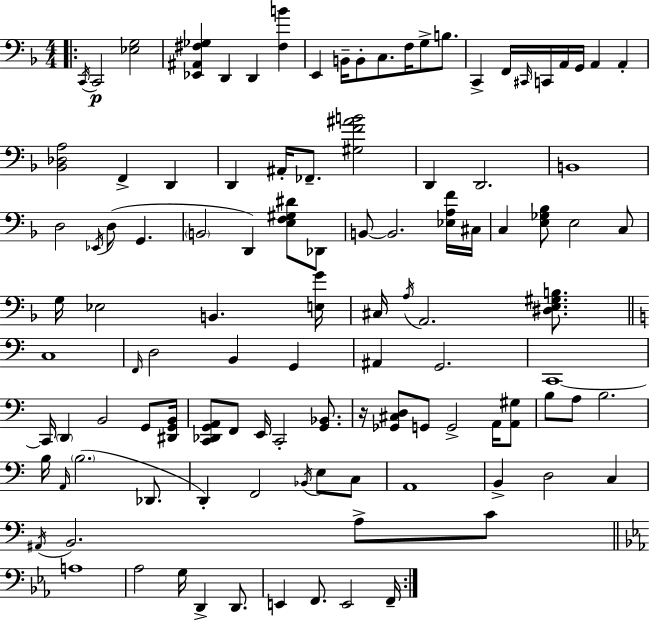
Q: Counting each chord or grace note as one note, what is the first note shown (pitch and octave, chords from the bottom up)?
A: C2